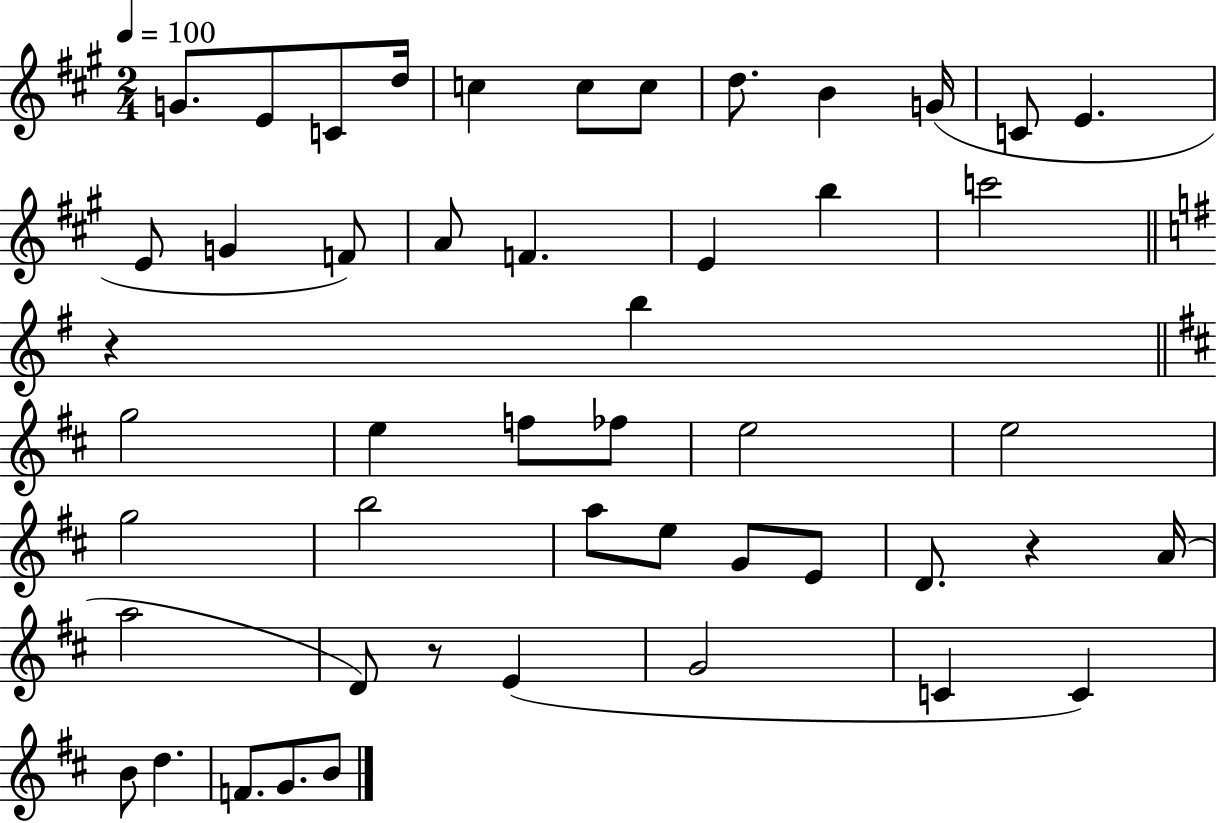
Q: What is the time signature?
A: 2/4